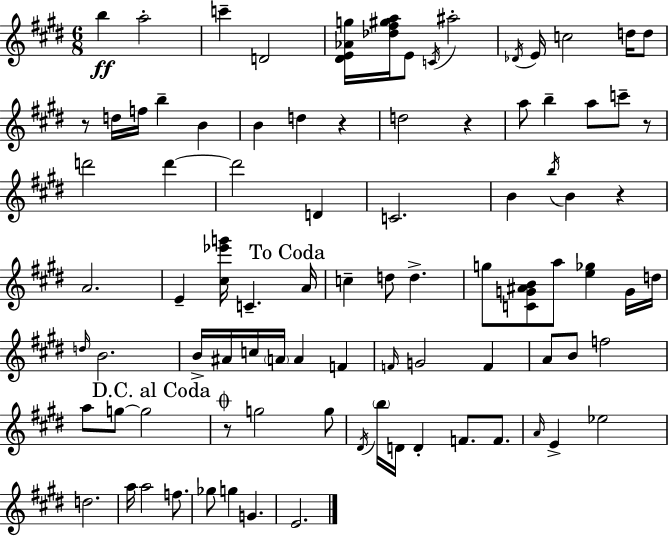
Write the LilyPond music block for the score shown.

{
  \clef treble
  \numericTimeSignature
  \time 6/8
  \key e \major
  b''4\ff a''2-. | c'''4-- d'2 | <dis' e' aes' g''>16 <des'' fis'' gis'' a''>16 e'8 \acciaccatura { c'16 } ais''2-. | \acciaccatura { des'16 } e'16 c''2 d''16 d''8 | \break r8 d''16 f''16 b''4-- b'4 | b'4 d''4 r4 | d''2 r4 | a''8 b''4-- a''8 c'''8-- r8 | \break d'''2 d'''4~ | d'''2 d'4 | c'2. | b'4 \acciaccatura { b''16 } b'4 r4 | \break a'2. | e'4-- <cis'' ees''' g'''>16 c'4.-- a'16 | \once \override Score.RehearsalMark.break-visibility = #begin-of-line-invisible \once \override Score.RehearsalMark.self-alignment-X = #RIGHT \mark "To Coda" c''4-- d''8 d''4.-> | g''8 <c' g' ais' b'>8 a''8 <e'' ges''>4 g'16 d''16 | \break \grace { d''16 } b'2. | b'16-> ais'16 c''16 \parenthesize a'16 a'4 f'4 | \grace { f'16 } g'2 f'4 | a'8 b'8 f''2 | \break a''8 g''8~ g''2 | \once \override Score.RehearsalMark.break-visibility = #begin-of-line-invisible \once \override Score.RehearsalMark.self-alignment-X = #RIGHT \mark "D.C. al Coda" <>^\markup { \musicglyph "scripts.coda" } r8 g''2 g''8 | \acciaccatura { dis'16 } \parenthesize b''16 d'16 d'4-. f'8. f'8. | \grace { a'16 } e'4-> ees''2 | \break d''2. | a''16 a''2 f''8. | ges''8 g''4 g'4. | e'2. | \break \bar "|."
}